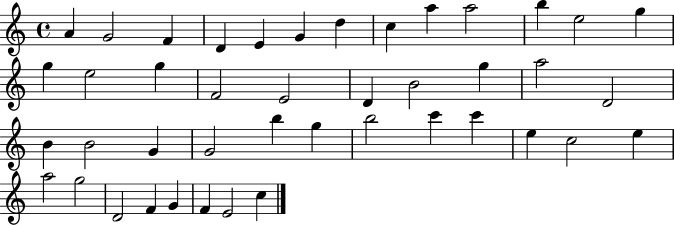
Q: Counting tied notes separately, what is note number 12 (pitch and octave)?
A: E5